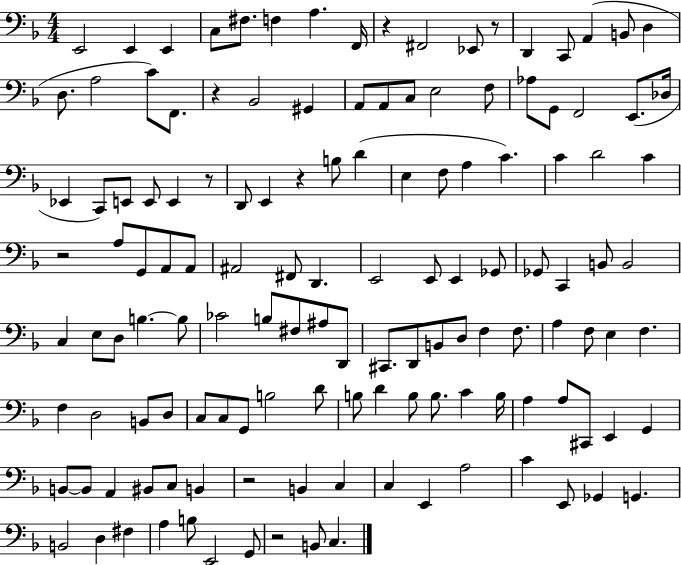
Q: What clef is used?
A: bass